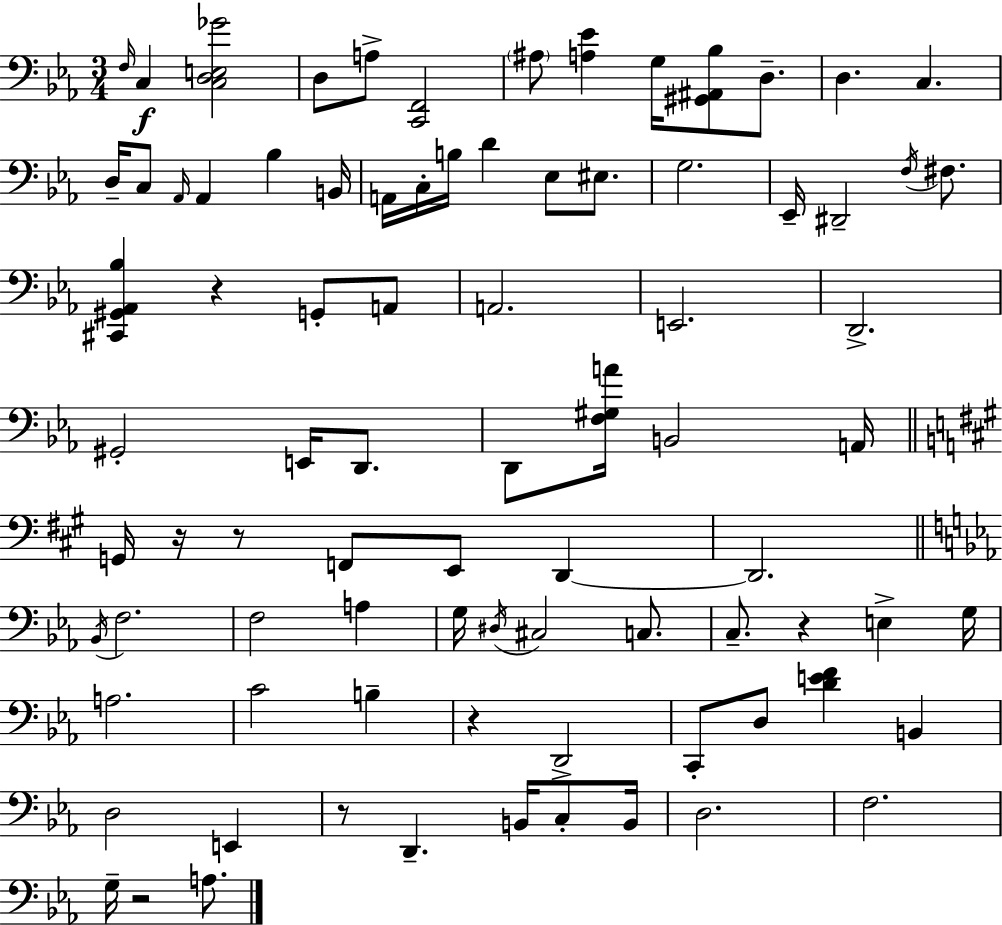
{
  \clef bass
  \numericTimeSignature
  \time 3/4
  \key ees \major
  \grace { f16 }\f c4 <c d e ges'>2 | d8 a8-> <c, f,>2 | \parenthesize ais8 <a ees'>4 g16 <gis, ais, bes>8 d8.-- | d4. c4. | \break d16-- c8 \grace { aes,16 } aes,4 bes4 b,16 | a,16 c16-. b16 d'4 ees8 eis8. | g2. | ees,16-- dis,2-- \acciaccatura { f16 } fis8. | \break <cis, gis, aes, bes>4 r4 g,8-. a,8 | a,2. | e,2. | d,2.-> | \break gis,2-. e,16 d,8. | d,8 <f gis a'>16 b,2 a,16 | \bar "||" \break \key a \major g,16 r16 r8 f,8 e,8 d,4~ | d,2. | \bar "||" \break \key c \minor \acciaccatura { bes,16 } f2. | f2 a4 | g16 \acciaccatura { dis16 } cis2 c8. | c8.-- r4 e4-> g16 | \break a2. | c'2 b4-- | r4 d,2-> | c,8-. d8 <d' e' f'>4 b,4 | \break d2 e,4 | r8 d,4.-- b,16 c8-. b,16 | d2. | f2. | \break g16-- r2 a8. | \bar "|."
}